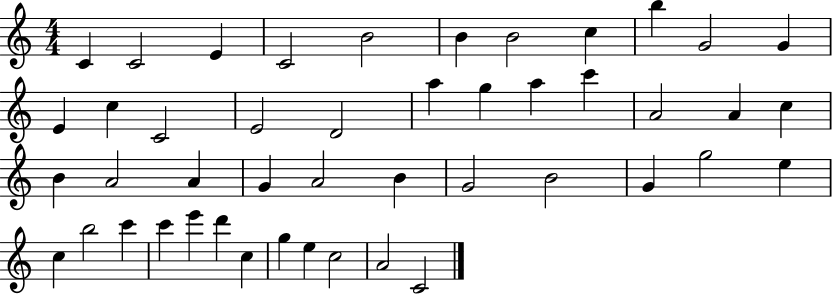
C4/q C4/h E4/q C4/h B4/h B4/q B4/h C5/q B5/q G4/h G4/q E4/q C5/q C4/h E4/h D4/h A5/q G5/q A5/q C6/q A4/h A4/q C5/q B4/q A4/h A4/q G4/q A4/h B4/q G4/h B4/h G4/q G5/h E5/q C5/q B5/h C6/q C6/q E6/q D6/q C5/q G5/q E5/q C5/h A4/h C4/h